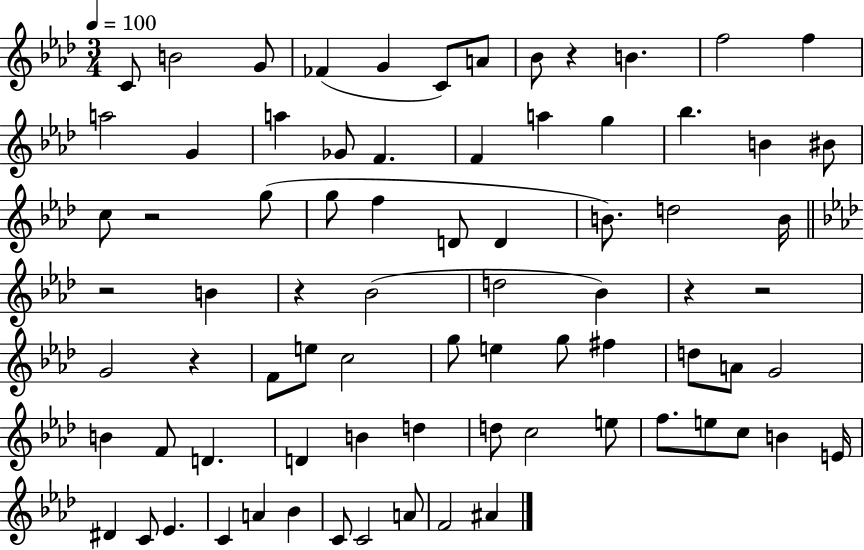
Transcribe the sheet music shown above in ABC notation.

X:1
T:
M:3/4
L:1/8
Q:1/4=100
K:Ab
C =B4 G | (_F2 G2 C) =A | B z2 =B3 | f4 f2 |
=a4 G2 | =a2 _G F3 | F2 =a2 g2 | b3 =B2 ^B |
c z4 (g | g f2 =D =D2 | =B3/2) =d4 =B/2 ||
K:Fm
z4 =B2 | z2 (B4 | =d4 B2) | z2 z4 |
G4 z2 | F =e c4 | g =e2 g ^f2 | =d =A G4 |
=B2 F =D3 | =D2 =B2 =d2 | =d c4 =e | f3/2 =e c =B2 =E/2 |
^D2 C E3 | C2 =A2 B2 | C C4 =A | F4 ^A2 |]